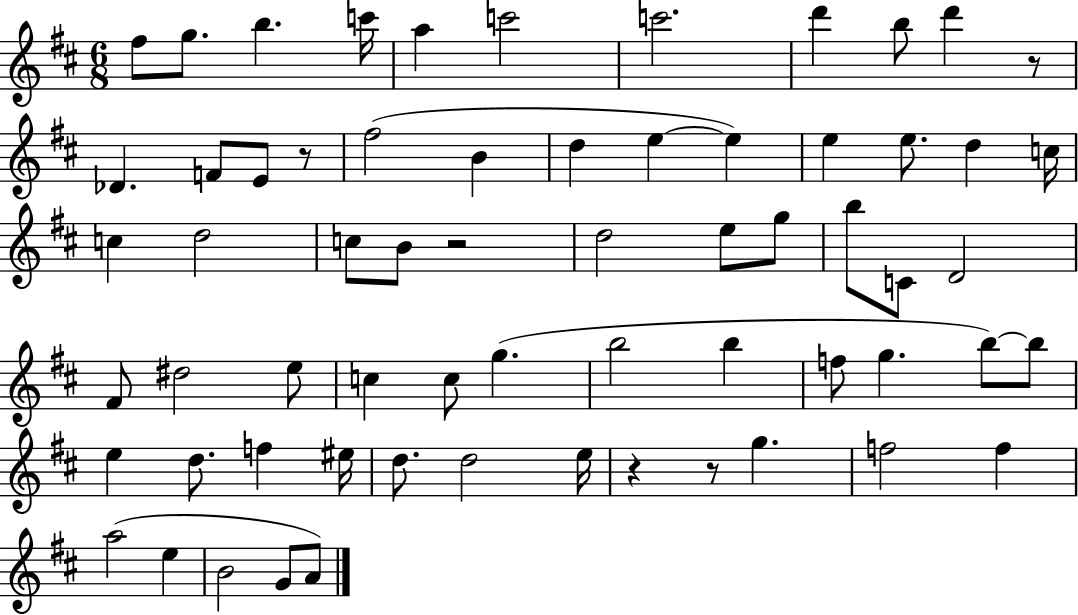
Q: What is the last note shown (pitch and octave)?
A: A4